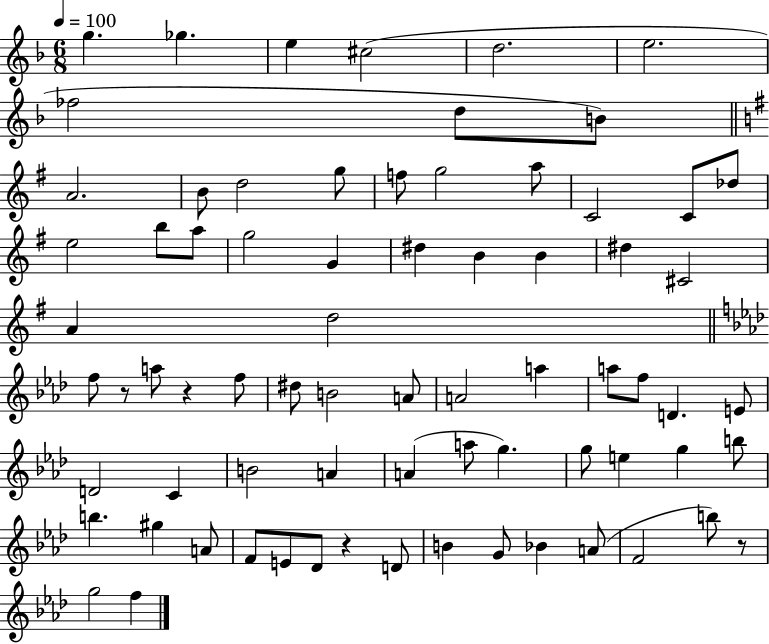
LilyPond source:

{
  \clef treble
  \numericTimeSignature
  \time 6/8
  \key f \major
  \tempo 4 = 100
  g''4. ges''4. | e''4 cis''2( | d''2. | e''2. | \break fes''2 d''8 b'8) | \bar "||" \break \key g \major a'2. | b'8 d''2 g''8 | f''8 g''2 a''8 | c'2 c'8 des''8 | \break e''2 b''8 a''8 | g''2 g'4 | dis''4 b'4 b'4 | dis''4 cis'2 | \break a'4 d''2 | \bar "||" \break \key f \minor f''8 r8 a''8 r4 f''8 | dis''8 b'2 a'8 | a'2 a''4 | a''8 f''8 d'4. e'8 | \break d'2 c'4 | b'2 a'4 | a'4( a''8 g''4.) | g''8 e''4 g''4 b''8 | \break b''4. gis''4 a'8 | f'8 e'8 des'8 r4 d'8 | b'4 g'8 bes'4 a'8( | f'2 b''8) r8 | \break g''2 f''4 | \bar "|."
}